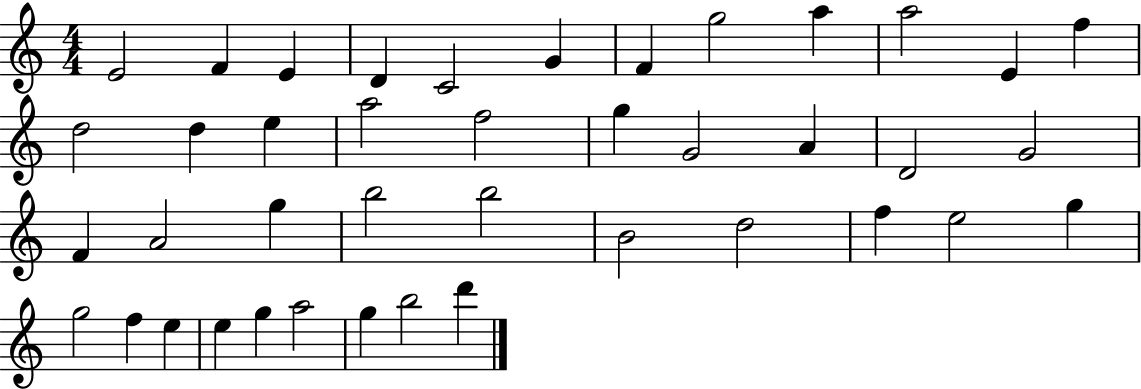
{
  \clef treble
  \numericTimeSignature
  \time 4/4
  \key c \major
  e'2 f'4 e'4 | d'4 c'2 g'4 | f'4 g''2 a''4 | a''2 e'4 f''4 | \break d''2 d''4 e''4 | a''2 f''2 | g''4 g'2 a'4 | d'2 g'2 | \break f'4 a'2 g''4 | b''2 b''2 | b'2 d''2 | f''4 e''2 g''4 | \break g''2 f''4 e''4 | e''4 g''4 a''2 | g''4 b''2 d'''4 | \bar "|."
}